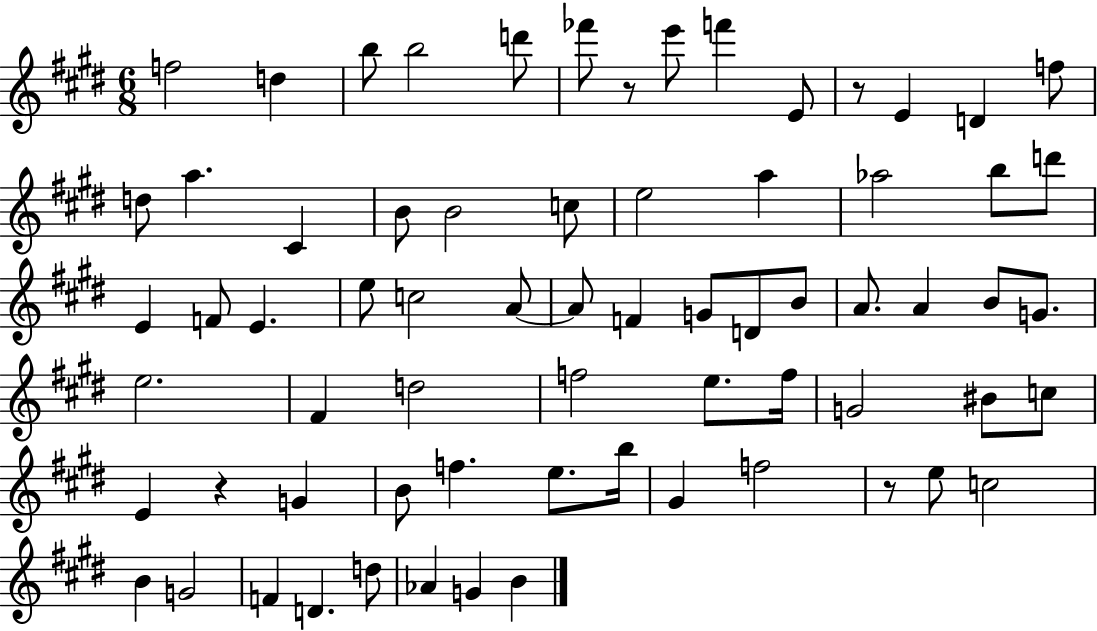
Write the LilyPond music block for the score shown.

{
  \clef treble
  \numericTimeSignature
  \time 6/8
  \key e \major
  f''2 d''4 | b''8 b''2 d'''8 | fes'''8 r8 e'''8 f'''4 e'8 | r8 e'4 d'4 f''8 | \break d''8 a''4. cis'4 | b'8 b'2 c''8 | e''2 a''4 | aes''2 b''8 d'''8 | \break e'4 f'8 e'4. | e''8 c''2 a'8~ | a'8 f'4 g'8 d'8 b'8 | a'8. a'4 b'8 g'8. | \break e''2. | fis'4 d''2 | f''2 e''8. f''16 | g'2 bis'8 c''8 | \break e'4 r4 g'4 | b'8 f''4. e''8. b''16 | gis'4 f''2 | r8 e''8 c''2 | \break b'4 g'2 | f'4 d'4. d''8 | aes'4 g'4 b'4 | \bar "|."
}